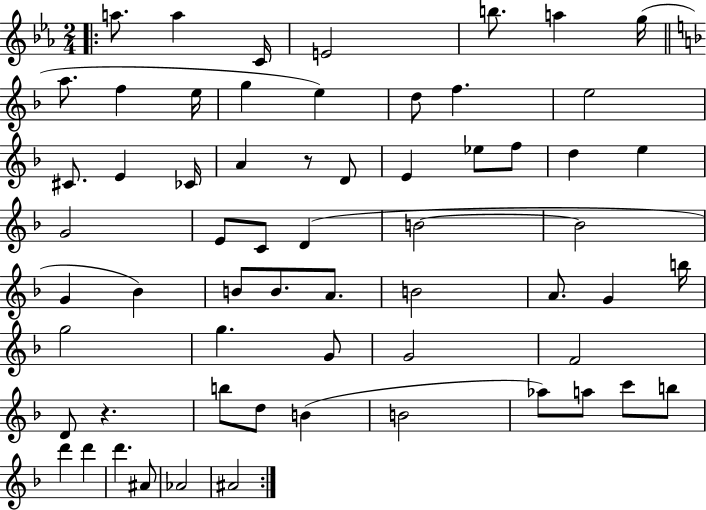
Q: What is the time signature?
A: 2/4